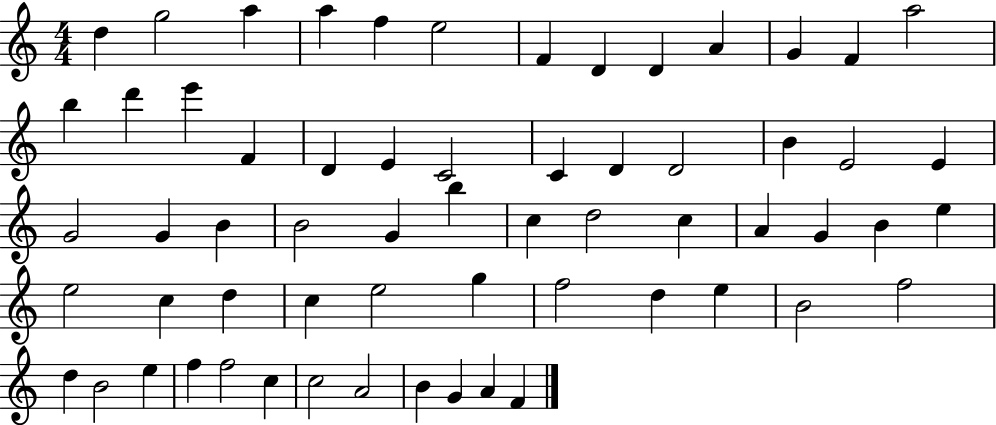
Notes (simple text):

D5/q G5/h A5/q A5/q F5/q E5/h F4/q D4/q D4/q A4/q G4/q F4/q A5/h B5/q D6/q E6/q F4/q D4/q E4/q C4/h C4/q D4/q D4/h B4/q E4/h E4/q G4/h G4/q B4/q B4/h G4/q B5/q C5/q D5/h C5/q A4/q G4/q B4/q E5/q E5/h C5/q D5/q C5/q E5/h G5/q F5/h D5/q E5/q B4/h F5/h D5/q B4/h E5/q F5/q F5/h C5/q C5/h A4/h B4/q G4/q A4/q F4/q